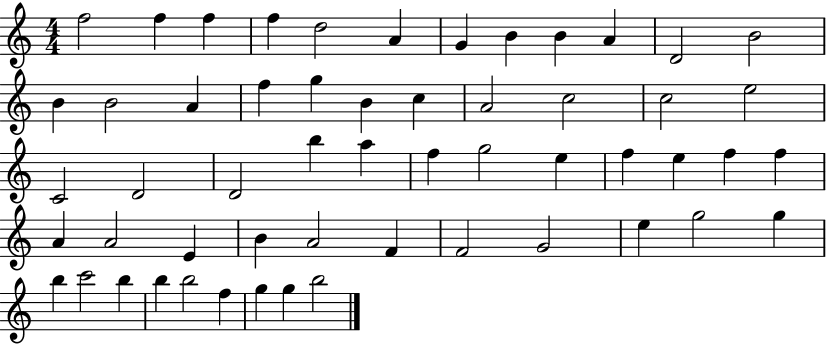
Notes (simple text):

F5/h F5/q F5/q F5/q D5/h A4/q G4/q B4/q B4/q A4/q D4/h B4/h B4/q B4/h A4/q F5/q G5/q B4/q C5/q A4/h C5/h C5/h E5/h C4/h D4/h D4/h B5/q A5/q F5/q G5/h E5/q F5/q E5/q F5/q F5/q A4/q A4/h E4/q B4/q A4/h F4/q F4/h G4/h E5/q G5/h G5/q B5/q C6/h B5/q B5/q B5/h F5/q G5/q G5/q B5/h